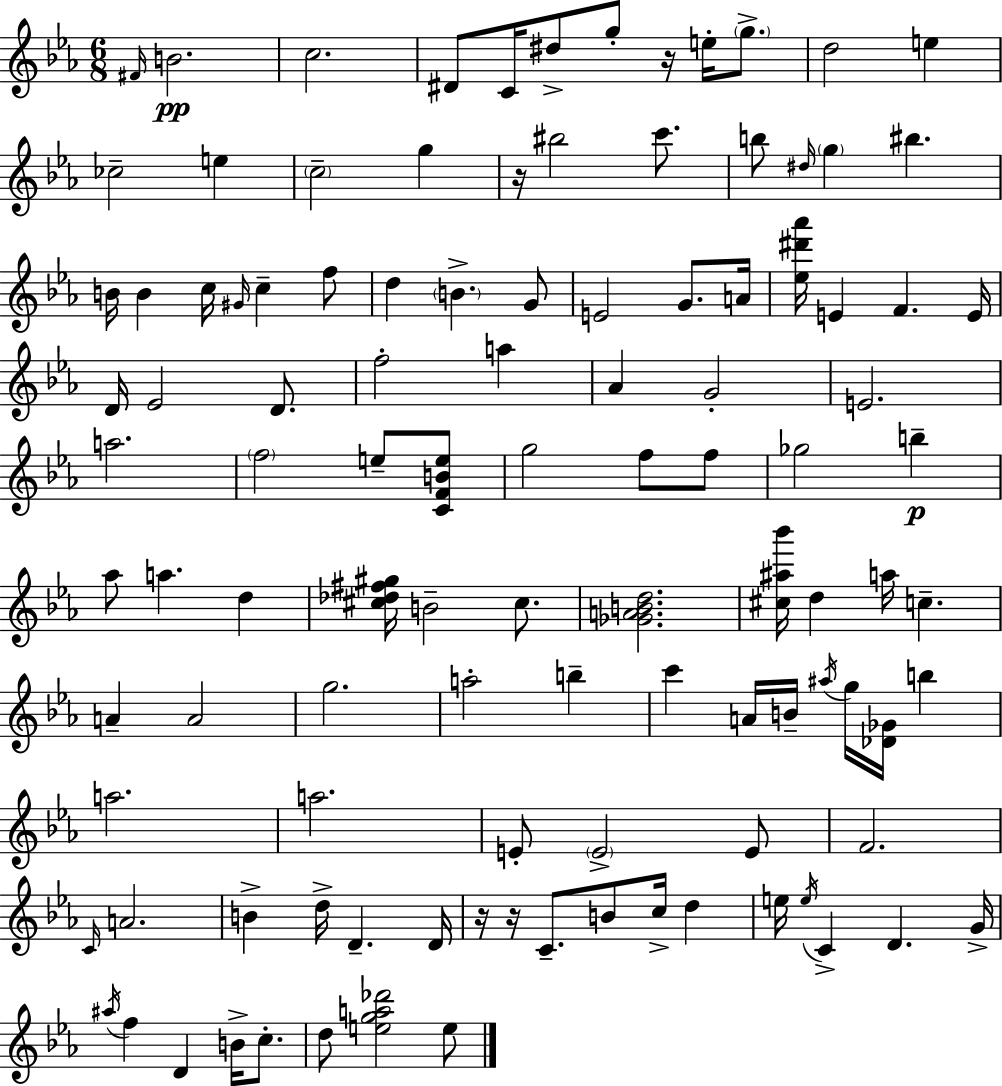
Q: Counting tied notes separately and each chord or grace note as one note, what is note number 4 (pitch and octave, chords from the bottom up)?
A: D#4